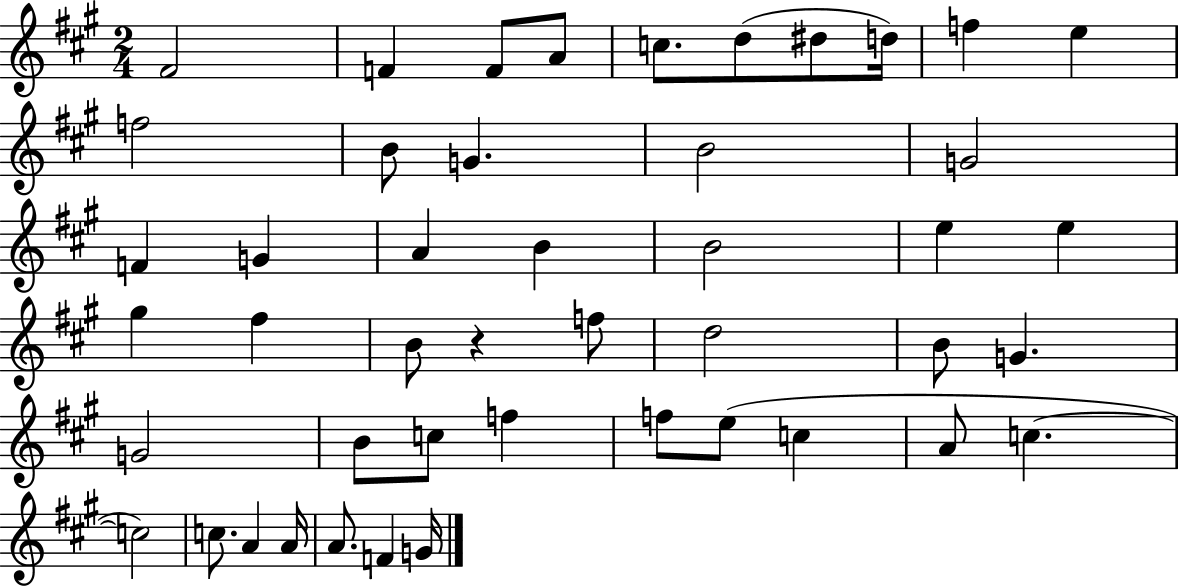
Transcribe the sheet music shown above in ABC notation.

X:1
T:
M:2/4
L:1/8
K:A
F4 | =F2 =F A | =c3/2 (d ^d =d/2) | =f2 e2 |
=f4 | B =G3 | B4 | =G4 |
=F2 =G2 | A2 B2 | B4 | e2 e2 |
g2 f2 | B z2 =f | d4 | B =G3 |
=G4 | B =c =f2 | =f (e =c2 | A =c3- |
=c4) | =c3/2 A2 A/2 | A3/2 =F2 =G/2 |]